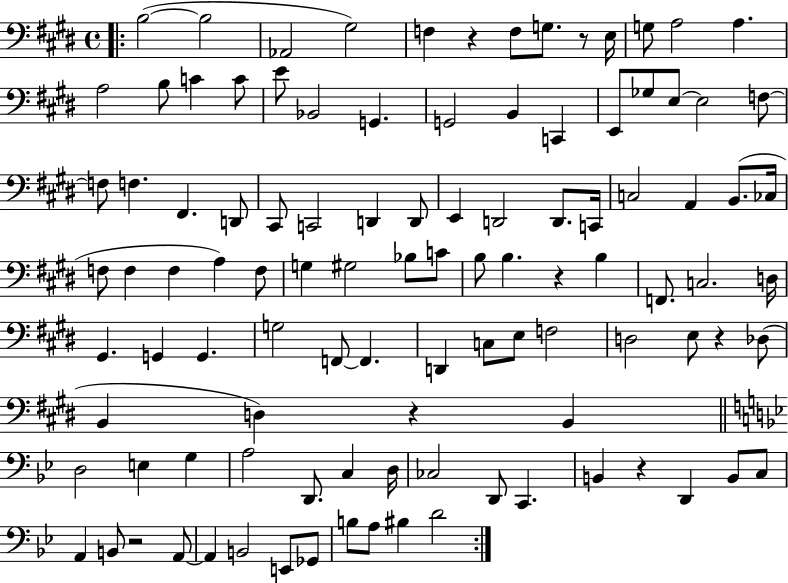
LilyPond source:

{
  \clef bass
  \time 4/4
  \defaultTimeSignature
  \key e \major
  \repeat volta 2 { \bar ".|:" b2~( b2 | aes,2 gis2) | f4 r4 f8 g8. r8 e16 | g8 a2 a4. | \break a2 b8 c'4 c'8 | e'8 bes,2 g,4. | g,2 b,4 c,4 | e,8 ges8 e8~ e2 f8~ | \break f8 f4. fis,4. d,8 | cis,8 c,2 d,4 d,8 | e,4 d,2 d,8. c,16 | c2 a,4 b,8.( ces16 | \break f8 f4 f4 a4) f8 | g4 gis2 bes8 c'8 | b8 b4. r4 b4 | f,8. c2. d16 | \break gis,4. g,4 g,4. | g2 f,8~ f,4. | d,4 c8 e8 f2 | d2 e8 r4 des8( | \break b,4 d4) r4 b,4 | \bar "||" \break \key bes \major d2 e4 g4 | a2 d,8. c4 d16 | ces2 d,8 c,4. | b,4 r4 d,4 b,8 c8 | \break a,4 b,8 r2 a,8~ | a,4 b,2 e,8 ges,8 | b8 a8 bis4 d'2 | }
}